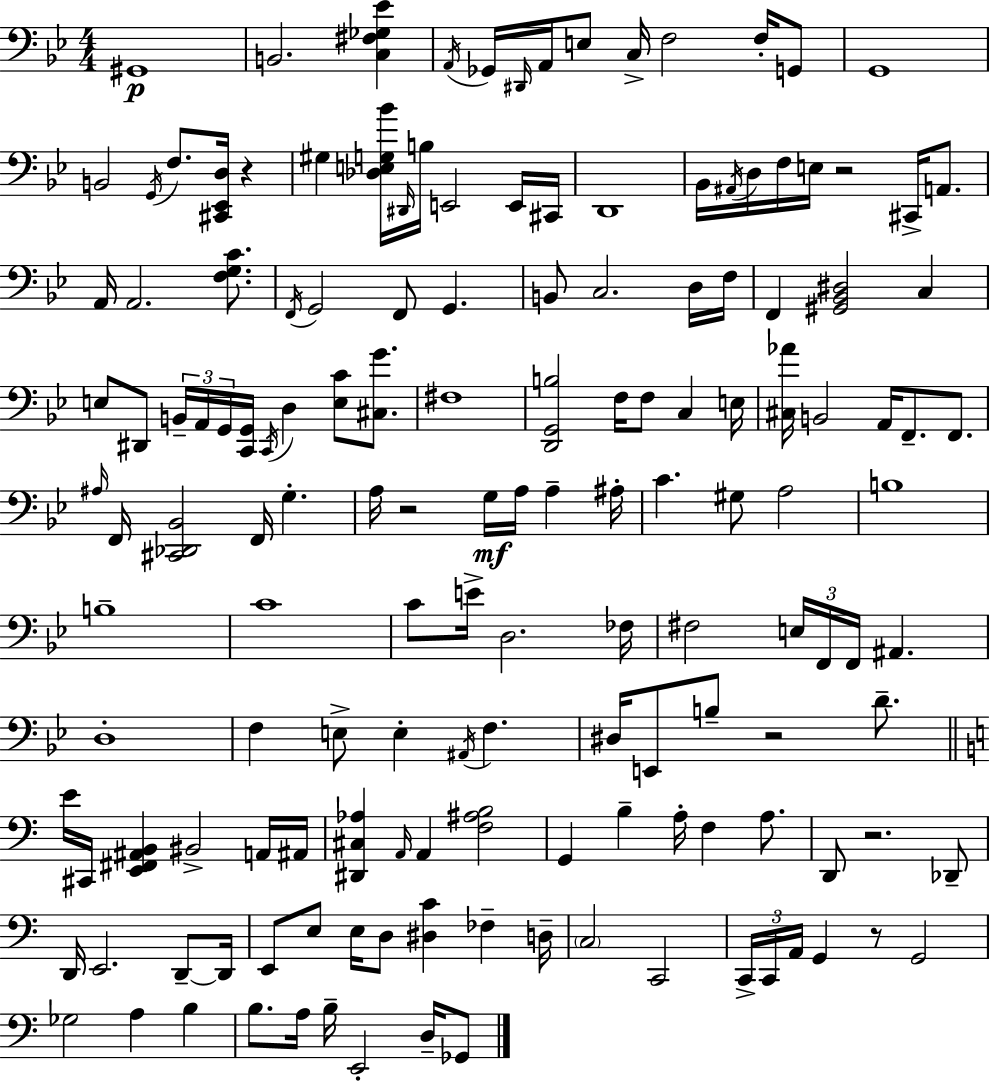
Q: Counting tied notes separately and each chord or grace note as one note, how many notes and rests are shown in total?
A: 152